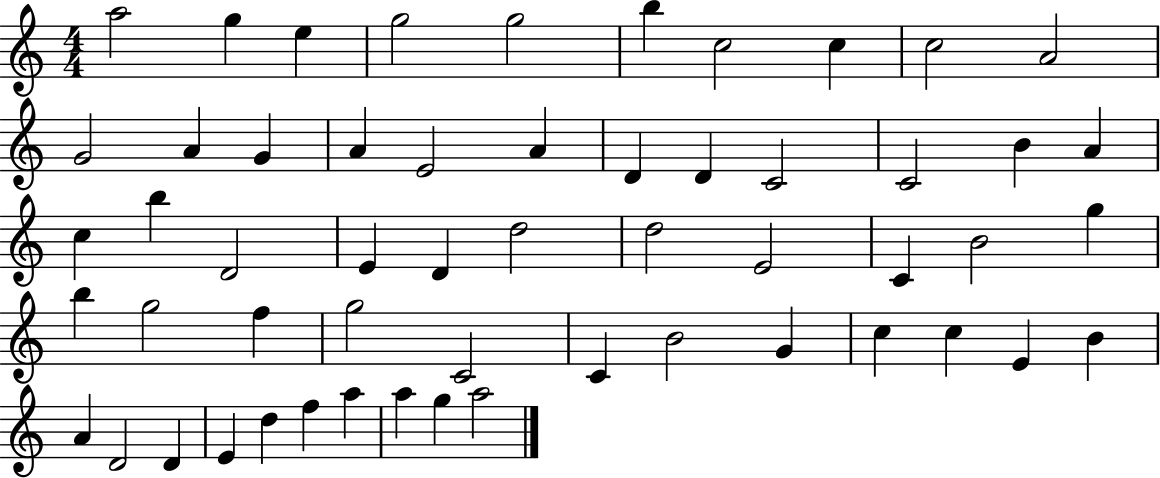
A5/h G5/q E5/q G5/h G5/h B5/q C5/h C5/q C5/h A4/h G4/h A4/q G4/q A4/q E4/h A4/q D4/q D4/q C4/h C4/h B4/q A4/q C5/q B5/q D4/h E4/q D4/q D5/h D5/h E4/h C4/q B4/h G5/q B5/q G5/h F5/q G5/h C4/h C4/q B4/h G4/q C5/q C5/q E4/q B4/q A4/q D4/h D4/q E4/q D5/q F5/q A5/q A5/q G5/q A5/h